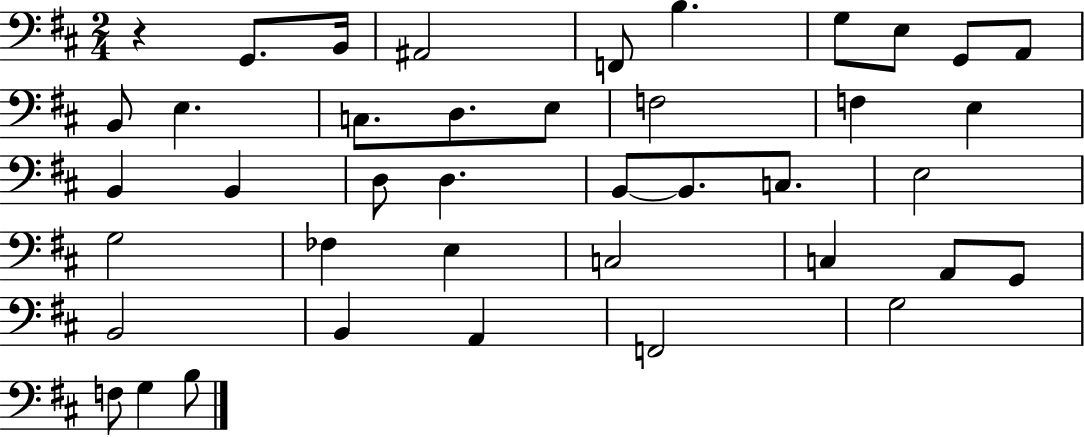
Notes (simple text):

R/q G2/e. B2/s A#2/h F2/e B3/q. G3/e E3/e G2/e A2/e B2/e E3/q. C3/e. D3/e. E3/e F3/h F3/q E3/q B2/q B2/q D3/e D3/q. B2/e B2/e. C3/e. E3/h G3/h Fb3/q E3/q C3/h C3/q A2/e G2/e B2/h B2/q A2/q F2/h G3/h F3/e G3/q B3/e